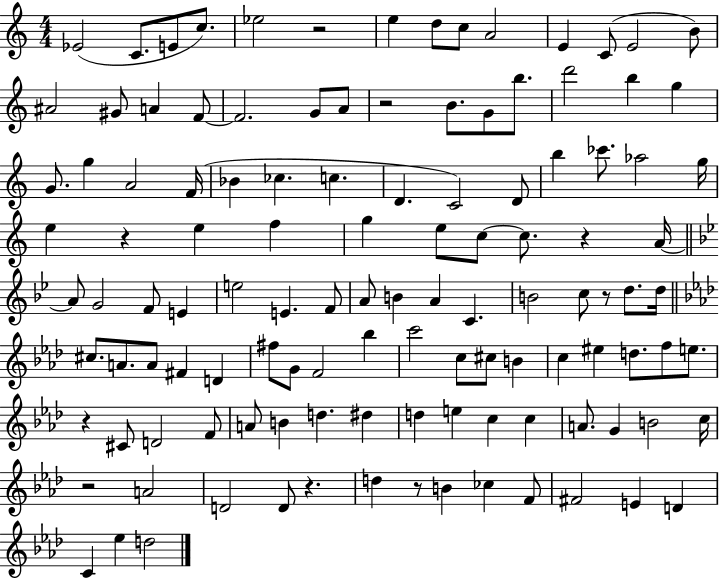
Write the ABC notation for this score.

X:1
T:
M:4/4
L:1/8
K:C
(_E4 C3/2 =E c3/2) | _e4 z4 | e2 d c A4 | E2 (C E4 B) |
^A4 ^G =A2 F- | F6 G A | z4 B3/2 G b3/2 | d'4 b2 g2 |
G3/2 g2 A4 (F/2 | _B2 _c3 =c3 | D3 C4) D | b2 _c'3/2 _a4 g/2 |
e2 z2 e2 f2 | g2 e c- c3/2 z2 A/2- ||
K:Bb
A G4 F =E2 | =e4 =E3 F | A =B2 A2 C3 | =B4 c z d3/2 d/2 ||
K:Fm
^c3/2 =A3/2 =A ^F2 =D2 | ^f G =F4 b2 | c'4 c ^c =B2 | c2 ^e2 =d3/2 f =e3/2 |
z2 ^C =D4 F | =A =B2 =d3 ^d2 | =d2 =e2 c2 c2 | =A3/2 G2 =B4 c/2 |
z4 =A4 | =D4 =D z3 | =d2 z =B2 _c2 F | ^F4 =E2 =D2 |
C2 e2 =d4 |]